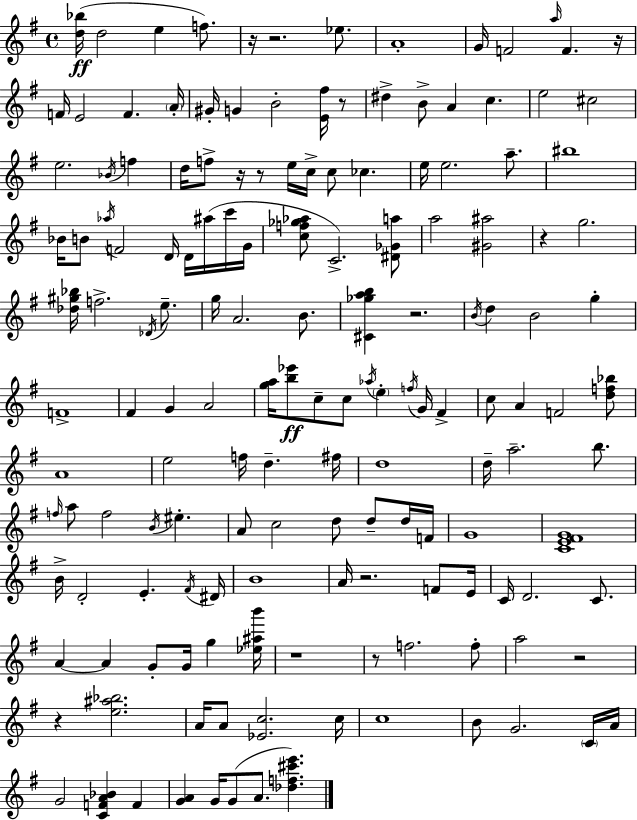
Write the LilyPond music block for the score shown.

{
  \clef treble
  \time 4/4
  \defaultTimeSignature
  \key e \minor
  <d'' bes''>16(\ff d''2 e''4 f''8.) | r16 r2. ees''8. | a'1-. | g'16 f'2 \grace { a''16 } f'4. r16 | \break f'16 e'2 f'4. \parenthesize a'16-. | gis'16-. g'4 b'2-. <e' fis''>16 r8 | dis''4-> b'8-> a'4 c''4. | e''2 cis''2 | \break e''2. \acciaccatura { bes'16 } f''4 | d''16 f''8-> r16 r8 e''16 c''16-> c''8 ces''4. | e''16 e''2. a''8.-- | bis''1 | \break bes'16 b'8 \acciaccatura { aes''16 } f'2 d'16 d'16 ais''16( c'''16 g'16 | <c'' f'' ges'' aes''>8 c'2.->) <dis' ges' a''>8 | a''2 <gis' ais''>2 | r4 g''2. | \break <des'' gis'' bes''>16 f''2.-> \acciaccatura { des'16 } e''8.-- | g''16 a'2. b'8. | <cis' ges'' a'' b''>4 r2. | \acciaccatura { b'16 } d''4 b'2 g''4-. | \break f'1-> | fis'4 g'4 a'2 | <g'' a''>16 <b'' ees'''>8\ff c''8-- c''8 \acciaccatura { aes''16 } \parenthesize e''4-. \acciaccatura { f''16 } g'16 fis'4-> | c''8 a'4 f'2 <d'' f'' bes''>8 | \break a'1 | e''2 f''16 d''4.-- fis''16 | d''1 | d''16-- a''2.-- b''8. | \break \grace { f''16 } a''8 f''2 \acciaccatura { b'16 } eis''4.-. | a'8 c''2 d''8 d''8-- d''16 f'16 | g'1 | <c' e' fis' g'>1 | \break b'16-> d'2-. e'4.-. \acciaccatura { fis'16 } dis'16 | b'1 | a'16 r2. f'8 e'16 | c'16 d'2. c'8. | \break a'4~ a'4 g'8-. g'16 g''4 <ees'' ais'' b'''>16 | r1 | r8 f''2. f''8-. | a''2 r2 | \break r4 <e'' ais'' bes''>2. | a'16 a'8 <ees' c''>2. c''16 | c''1 | b'8 g'2. \parenthesize c'16 a'16 | \break g'2 <c' f' a' bes'>4 f'4 | <g' a'>4 g'16 g'8( a'8. <des'' f'' cis''' e'''>4.) | \bar "|."
}